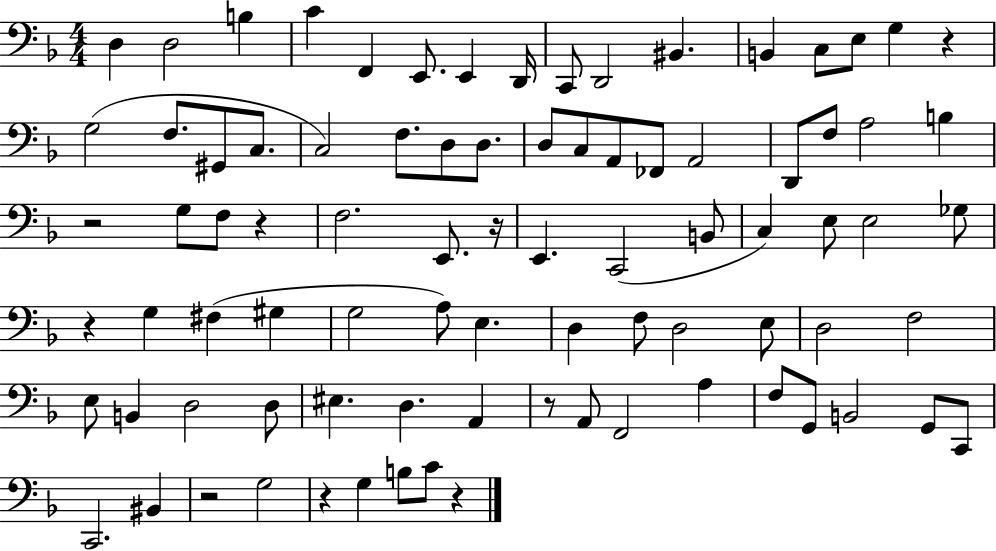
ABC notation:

X:1
T:
M:4/4
L:1/8
K:F clef=bass
D,2 D,4 =B,2 | C2 F,,2 E,,3/2 E,,2 D,,/2 | C,, D,,4 ^B,,3 | =B,,2 C, E, G,2 z2 |
(G,4 F,3/2 ^G,, C,3/2 | C,4) F,3/2 D, D,3/2 | D, C, A,, _F,, A,,4 | D,, F, A,4 =B,2 |
z4 G, F, z2 | F,6 E,,3/2 z/2 | E,,3 (C,,4 =B,, | C,2) E, E,4 _G, |
z2 G,2 (^F,2 ^G,2 | G,4 A,) E,3 | D,2 F, D,4 E, | D,4 F,4 |
E, =B,,2 D,4 D, | ^E,3 D,3 A,,2 | z A,, F,,4 A,2 | F, G,, =B,,4 G,, C,, |
C,,6 ^B,,2 | z4 G,4 | z2 G,2 =B, C z2 |]